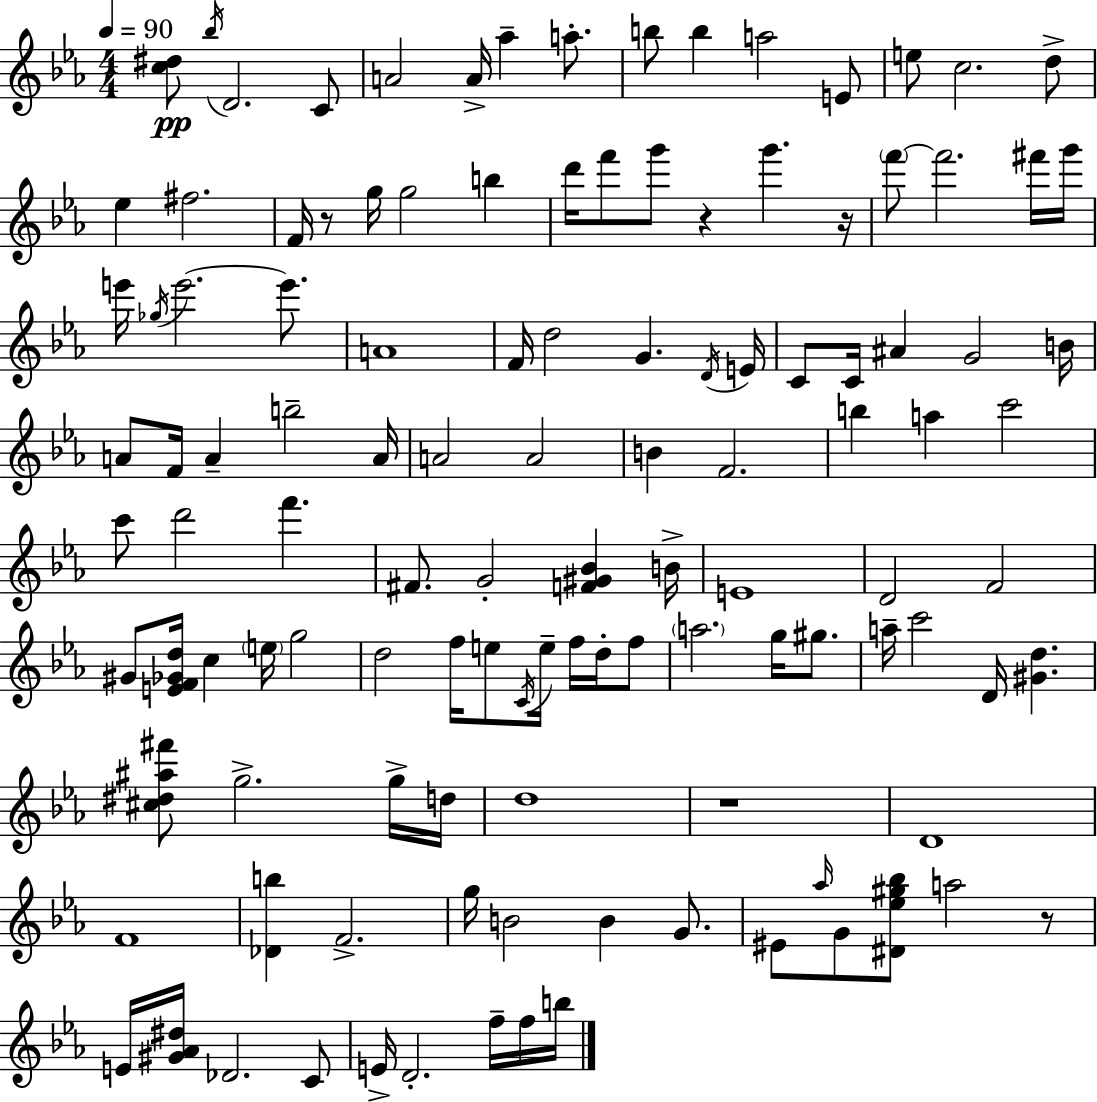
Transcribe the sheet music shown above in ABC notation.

X:1
T:
M:4/4
L:1/8
Q:1/4=90
K:Cm
!pp![c^d] {/b/2} =D6 C | =A4 !accent!=A/2 !tenuto!_a2 .=a3/2 | =b =b2 =a4 =E | =e c6 !accent!d |
e2 ^f6 | F/2 z g/2 g4 =b2 | d'/2 f' g' z2 g'3 z/2 | f'- f'6 ^f'/2 g'/2 |
=e'/2 {/_g/2} =e'6- =e'3/2 | =A8 | F/2 d4 G3 {/D/2} =E/2 | C C/2 ^A2 G4 =B/2 |
=A F/2 !tenuto!=A2 !tenuto!=b4 =A/2 | =A4 =A4 | =B2 F6 | =b2 =a2 c'4 |
c' d'4 f'3 | ^F3/2 .G4 [=F^GB]2 !accent!=B/2 | =E8 | D4 F4 |
^G [=EF_Gd]/2 c2 =e/2 =g4 | d4 f/2 =e {/C/2} !tenuto!=e/2 f/2 .d/2 f | =a6 g/2 ^g3/2 | !tenuto!=a/2 c'4 D/2 [^Gd]3 |
[^c^d^a^f'] !accent!g6 !accent!g/2 =d/2 | d8 | z8 | D8 |
F8 | [_D=b]2 !accent!F6 | g/2 =B4 =B2 G3/2 | ^E {a/2} G [^D_e^gb] =a4 z |
=E/2 [^GA^d]/2 _D6 C | !accent!=E/2 .D6 !tenuto!f/2 f/2 =b/2 |]